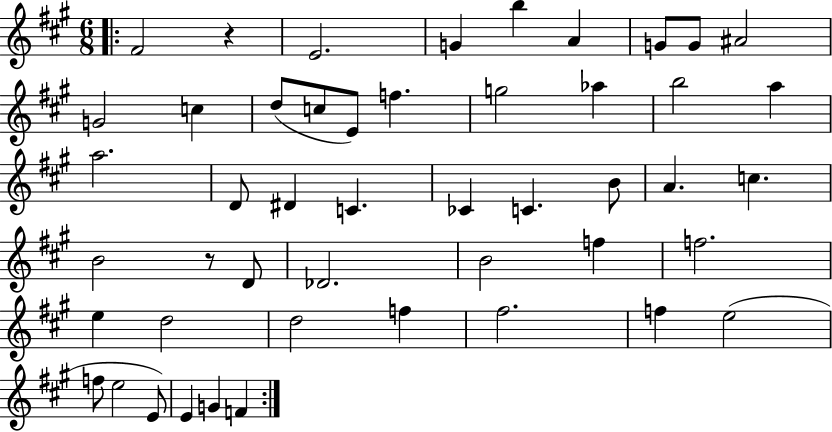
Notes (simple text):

F#4/h R/q E4/h. G4/q B5/q A4/q G4/e G4/e A#4/h G4/h C5/q D5/e C5/e E4/e F5/q. G5/h Ab5/q B5/h A5/q A5/h. D4/e D#4/q C4/q. Cb4/q C4/q. B4/e A4/q. C5/q. B4/h R/e D4/e Db4/h. B4/h F5/q F5/h. E5/q D5/h D5/h F5/q F#5/h. F5/q E5/h F5/e E5/h E4/e E4/q G4/q F4/q